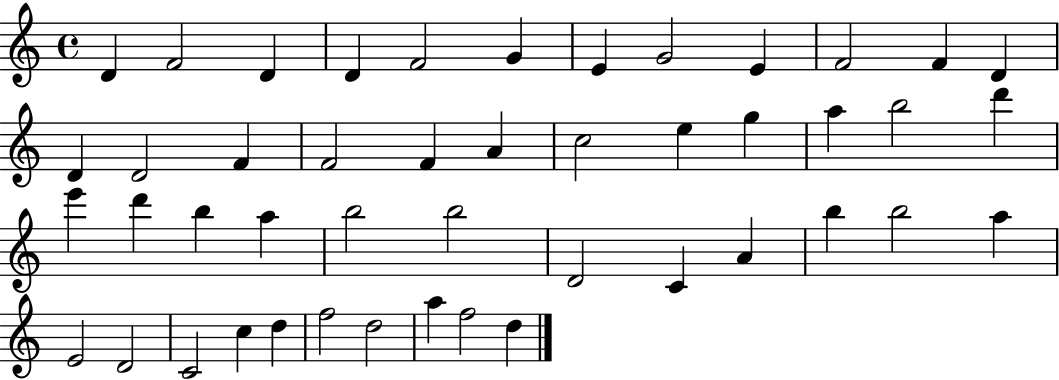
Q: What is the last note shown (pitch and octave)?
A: D5